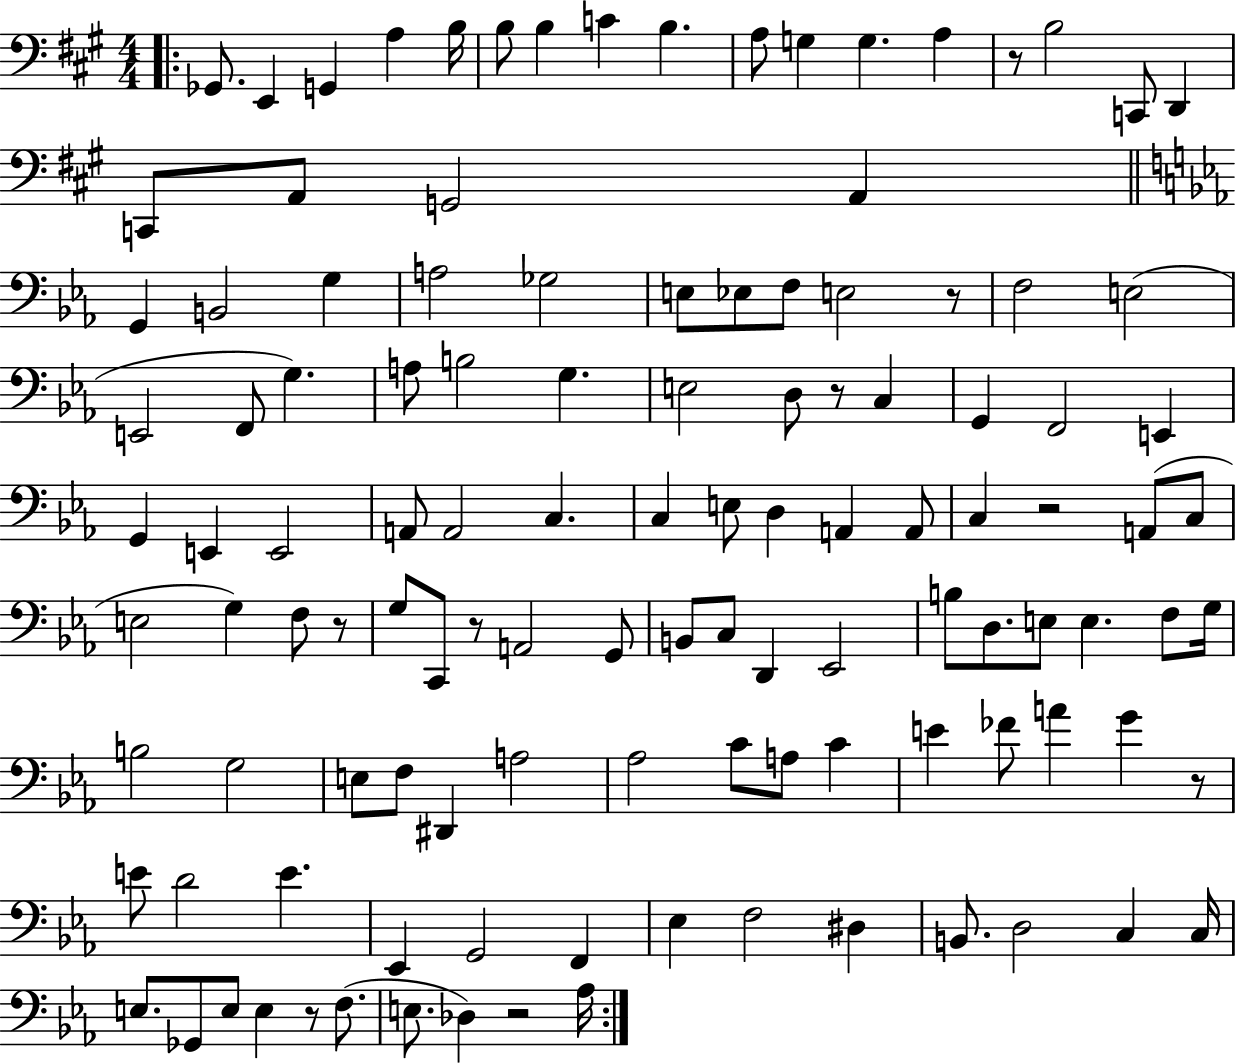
Gb2/e. E2/q G2/q A3/q B3/s B3/e B3/q C4/q B3/q. A3/e G3/q G3/q. A3/q R/e B3/h C2/e D2/q C2/e A2/e G2/h A2/q G2/q B2/h G3/q A3/h Gb3/h E3/e Eb3/e F3/e E3/h R/e F3/h E3/h E2/h F2/e G3/q. A3/e B3/h G3/q. E3/h D3/e R/e C3/q G2/q F2/h E2/q G2/q E2/q E2/h A2/e A2/h C3/q. C3/q E3/e D3/q A2/q A2/e C3/q R/h A2/e C3/e E3/h G3/q F3/e R/e G3/e C2/e R/e A2/h G2/e B2/e C3/e D2/q Eb2/h B3/e D3/e. E3/e E3/q. F3/e G3/s B3/h G3/h E3/e F3/e D#2/q A3/h Ab3/h C4/e A3/e C4/q E4/q Fb4/e A4/q G4/q R/e E4/e D4/h E4/q. Eb2/q G2/h F2/q Eb3/q F3/h D#3/q B2/e. D3/h C3/q C3/s E3/e. Gb2/e E3/e E3/q R/e F3/e. E3/e. Db3/q R/h Ab3/s